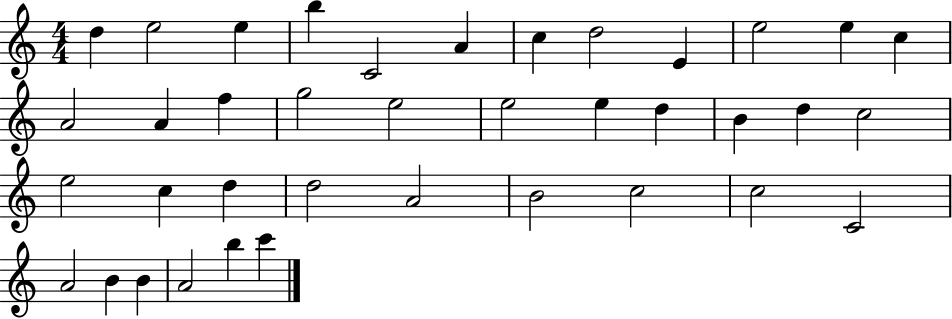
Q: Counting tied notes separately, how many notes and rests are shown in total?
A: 38